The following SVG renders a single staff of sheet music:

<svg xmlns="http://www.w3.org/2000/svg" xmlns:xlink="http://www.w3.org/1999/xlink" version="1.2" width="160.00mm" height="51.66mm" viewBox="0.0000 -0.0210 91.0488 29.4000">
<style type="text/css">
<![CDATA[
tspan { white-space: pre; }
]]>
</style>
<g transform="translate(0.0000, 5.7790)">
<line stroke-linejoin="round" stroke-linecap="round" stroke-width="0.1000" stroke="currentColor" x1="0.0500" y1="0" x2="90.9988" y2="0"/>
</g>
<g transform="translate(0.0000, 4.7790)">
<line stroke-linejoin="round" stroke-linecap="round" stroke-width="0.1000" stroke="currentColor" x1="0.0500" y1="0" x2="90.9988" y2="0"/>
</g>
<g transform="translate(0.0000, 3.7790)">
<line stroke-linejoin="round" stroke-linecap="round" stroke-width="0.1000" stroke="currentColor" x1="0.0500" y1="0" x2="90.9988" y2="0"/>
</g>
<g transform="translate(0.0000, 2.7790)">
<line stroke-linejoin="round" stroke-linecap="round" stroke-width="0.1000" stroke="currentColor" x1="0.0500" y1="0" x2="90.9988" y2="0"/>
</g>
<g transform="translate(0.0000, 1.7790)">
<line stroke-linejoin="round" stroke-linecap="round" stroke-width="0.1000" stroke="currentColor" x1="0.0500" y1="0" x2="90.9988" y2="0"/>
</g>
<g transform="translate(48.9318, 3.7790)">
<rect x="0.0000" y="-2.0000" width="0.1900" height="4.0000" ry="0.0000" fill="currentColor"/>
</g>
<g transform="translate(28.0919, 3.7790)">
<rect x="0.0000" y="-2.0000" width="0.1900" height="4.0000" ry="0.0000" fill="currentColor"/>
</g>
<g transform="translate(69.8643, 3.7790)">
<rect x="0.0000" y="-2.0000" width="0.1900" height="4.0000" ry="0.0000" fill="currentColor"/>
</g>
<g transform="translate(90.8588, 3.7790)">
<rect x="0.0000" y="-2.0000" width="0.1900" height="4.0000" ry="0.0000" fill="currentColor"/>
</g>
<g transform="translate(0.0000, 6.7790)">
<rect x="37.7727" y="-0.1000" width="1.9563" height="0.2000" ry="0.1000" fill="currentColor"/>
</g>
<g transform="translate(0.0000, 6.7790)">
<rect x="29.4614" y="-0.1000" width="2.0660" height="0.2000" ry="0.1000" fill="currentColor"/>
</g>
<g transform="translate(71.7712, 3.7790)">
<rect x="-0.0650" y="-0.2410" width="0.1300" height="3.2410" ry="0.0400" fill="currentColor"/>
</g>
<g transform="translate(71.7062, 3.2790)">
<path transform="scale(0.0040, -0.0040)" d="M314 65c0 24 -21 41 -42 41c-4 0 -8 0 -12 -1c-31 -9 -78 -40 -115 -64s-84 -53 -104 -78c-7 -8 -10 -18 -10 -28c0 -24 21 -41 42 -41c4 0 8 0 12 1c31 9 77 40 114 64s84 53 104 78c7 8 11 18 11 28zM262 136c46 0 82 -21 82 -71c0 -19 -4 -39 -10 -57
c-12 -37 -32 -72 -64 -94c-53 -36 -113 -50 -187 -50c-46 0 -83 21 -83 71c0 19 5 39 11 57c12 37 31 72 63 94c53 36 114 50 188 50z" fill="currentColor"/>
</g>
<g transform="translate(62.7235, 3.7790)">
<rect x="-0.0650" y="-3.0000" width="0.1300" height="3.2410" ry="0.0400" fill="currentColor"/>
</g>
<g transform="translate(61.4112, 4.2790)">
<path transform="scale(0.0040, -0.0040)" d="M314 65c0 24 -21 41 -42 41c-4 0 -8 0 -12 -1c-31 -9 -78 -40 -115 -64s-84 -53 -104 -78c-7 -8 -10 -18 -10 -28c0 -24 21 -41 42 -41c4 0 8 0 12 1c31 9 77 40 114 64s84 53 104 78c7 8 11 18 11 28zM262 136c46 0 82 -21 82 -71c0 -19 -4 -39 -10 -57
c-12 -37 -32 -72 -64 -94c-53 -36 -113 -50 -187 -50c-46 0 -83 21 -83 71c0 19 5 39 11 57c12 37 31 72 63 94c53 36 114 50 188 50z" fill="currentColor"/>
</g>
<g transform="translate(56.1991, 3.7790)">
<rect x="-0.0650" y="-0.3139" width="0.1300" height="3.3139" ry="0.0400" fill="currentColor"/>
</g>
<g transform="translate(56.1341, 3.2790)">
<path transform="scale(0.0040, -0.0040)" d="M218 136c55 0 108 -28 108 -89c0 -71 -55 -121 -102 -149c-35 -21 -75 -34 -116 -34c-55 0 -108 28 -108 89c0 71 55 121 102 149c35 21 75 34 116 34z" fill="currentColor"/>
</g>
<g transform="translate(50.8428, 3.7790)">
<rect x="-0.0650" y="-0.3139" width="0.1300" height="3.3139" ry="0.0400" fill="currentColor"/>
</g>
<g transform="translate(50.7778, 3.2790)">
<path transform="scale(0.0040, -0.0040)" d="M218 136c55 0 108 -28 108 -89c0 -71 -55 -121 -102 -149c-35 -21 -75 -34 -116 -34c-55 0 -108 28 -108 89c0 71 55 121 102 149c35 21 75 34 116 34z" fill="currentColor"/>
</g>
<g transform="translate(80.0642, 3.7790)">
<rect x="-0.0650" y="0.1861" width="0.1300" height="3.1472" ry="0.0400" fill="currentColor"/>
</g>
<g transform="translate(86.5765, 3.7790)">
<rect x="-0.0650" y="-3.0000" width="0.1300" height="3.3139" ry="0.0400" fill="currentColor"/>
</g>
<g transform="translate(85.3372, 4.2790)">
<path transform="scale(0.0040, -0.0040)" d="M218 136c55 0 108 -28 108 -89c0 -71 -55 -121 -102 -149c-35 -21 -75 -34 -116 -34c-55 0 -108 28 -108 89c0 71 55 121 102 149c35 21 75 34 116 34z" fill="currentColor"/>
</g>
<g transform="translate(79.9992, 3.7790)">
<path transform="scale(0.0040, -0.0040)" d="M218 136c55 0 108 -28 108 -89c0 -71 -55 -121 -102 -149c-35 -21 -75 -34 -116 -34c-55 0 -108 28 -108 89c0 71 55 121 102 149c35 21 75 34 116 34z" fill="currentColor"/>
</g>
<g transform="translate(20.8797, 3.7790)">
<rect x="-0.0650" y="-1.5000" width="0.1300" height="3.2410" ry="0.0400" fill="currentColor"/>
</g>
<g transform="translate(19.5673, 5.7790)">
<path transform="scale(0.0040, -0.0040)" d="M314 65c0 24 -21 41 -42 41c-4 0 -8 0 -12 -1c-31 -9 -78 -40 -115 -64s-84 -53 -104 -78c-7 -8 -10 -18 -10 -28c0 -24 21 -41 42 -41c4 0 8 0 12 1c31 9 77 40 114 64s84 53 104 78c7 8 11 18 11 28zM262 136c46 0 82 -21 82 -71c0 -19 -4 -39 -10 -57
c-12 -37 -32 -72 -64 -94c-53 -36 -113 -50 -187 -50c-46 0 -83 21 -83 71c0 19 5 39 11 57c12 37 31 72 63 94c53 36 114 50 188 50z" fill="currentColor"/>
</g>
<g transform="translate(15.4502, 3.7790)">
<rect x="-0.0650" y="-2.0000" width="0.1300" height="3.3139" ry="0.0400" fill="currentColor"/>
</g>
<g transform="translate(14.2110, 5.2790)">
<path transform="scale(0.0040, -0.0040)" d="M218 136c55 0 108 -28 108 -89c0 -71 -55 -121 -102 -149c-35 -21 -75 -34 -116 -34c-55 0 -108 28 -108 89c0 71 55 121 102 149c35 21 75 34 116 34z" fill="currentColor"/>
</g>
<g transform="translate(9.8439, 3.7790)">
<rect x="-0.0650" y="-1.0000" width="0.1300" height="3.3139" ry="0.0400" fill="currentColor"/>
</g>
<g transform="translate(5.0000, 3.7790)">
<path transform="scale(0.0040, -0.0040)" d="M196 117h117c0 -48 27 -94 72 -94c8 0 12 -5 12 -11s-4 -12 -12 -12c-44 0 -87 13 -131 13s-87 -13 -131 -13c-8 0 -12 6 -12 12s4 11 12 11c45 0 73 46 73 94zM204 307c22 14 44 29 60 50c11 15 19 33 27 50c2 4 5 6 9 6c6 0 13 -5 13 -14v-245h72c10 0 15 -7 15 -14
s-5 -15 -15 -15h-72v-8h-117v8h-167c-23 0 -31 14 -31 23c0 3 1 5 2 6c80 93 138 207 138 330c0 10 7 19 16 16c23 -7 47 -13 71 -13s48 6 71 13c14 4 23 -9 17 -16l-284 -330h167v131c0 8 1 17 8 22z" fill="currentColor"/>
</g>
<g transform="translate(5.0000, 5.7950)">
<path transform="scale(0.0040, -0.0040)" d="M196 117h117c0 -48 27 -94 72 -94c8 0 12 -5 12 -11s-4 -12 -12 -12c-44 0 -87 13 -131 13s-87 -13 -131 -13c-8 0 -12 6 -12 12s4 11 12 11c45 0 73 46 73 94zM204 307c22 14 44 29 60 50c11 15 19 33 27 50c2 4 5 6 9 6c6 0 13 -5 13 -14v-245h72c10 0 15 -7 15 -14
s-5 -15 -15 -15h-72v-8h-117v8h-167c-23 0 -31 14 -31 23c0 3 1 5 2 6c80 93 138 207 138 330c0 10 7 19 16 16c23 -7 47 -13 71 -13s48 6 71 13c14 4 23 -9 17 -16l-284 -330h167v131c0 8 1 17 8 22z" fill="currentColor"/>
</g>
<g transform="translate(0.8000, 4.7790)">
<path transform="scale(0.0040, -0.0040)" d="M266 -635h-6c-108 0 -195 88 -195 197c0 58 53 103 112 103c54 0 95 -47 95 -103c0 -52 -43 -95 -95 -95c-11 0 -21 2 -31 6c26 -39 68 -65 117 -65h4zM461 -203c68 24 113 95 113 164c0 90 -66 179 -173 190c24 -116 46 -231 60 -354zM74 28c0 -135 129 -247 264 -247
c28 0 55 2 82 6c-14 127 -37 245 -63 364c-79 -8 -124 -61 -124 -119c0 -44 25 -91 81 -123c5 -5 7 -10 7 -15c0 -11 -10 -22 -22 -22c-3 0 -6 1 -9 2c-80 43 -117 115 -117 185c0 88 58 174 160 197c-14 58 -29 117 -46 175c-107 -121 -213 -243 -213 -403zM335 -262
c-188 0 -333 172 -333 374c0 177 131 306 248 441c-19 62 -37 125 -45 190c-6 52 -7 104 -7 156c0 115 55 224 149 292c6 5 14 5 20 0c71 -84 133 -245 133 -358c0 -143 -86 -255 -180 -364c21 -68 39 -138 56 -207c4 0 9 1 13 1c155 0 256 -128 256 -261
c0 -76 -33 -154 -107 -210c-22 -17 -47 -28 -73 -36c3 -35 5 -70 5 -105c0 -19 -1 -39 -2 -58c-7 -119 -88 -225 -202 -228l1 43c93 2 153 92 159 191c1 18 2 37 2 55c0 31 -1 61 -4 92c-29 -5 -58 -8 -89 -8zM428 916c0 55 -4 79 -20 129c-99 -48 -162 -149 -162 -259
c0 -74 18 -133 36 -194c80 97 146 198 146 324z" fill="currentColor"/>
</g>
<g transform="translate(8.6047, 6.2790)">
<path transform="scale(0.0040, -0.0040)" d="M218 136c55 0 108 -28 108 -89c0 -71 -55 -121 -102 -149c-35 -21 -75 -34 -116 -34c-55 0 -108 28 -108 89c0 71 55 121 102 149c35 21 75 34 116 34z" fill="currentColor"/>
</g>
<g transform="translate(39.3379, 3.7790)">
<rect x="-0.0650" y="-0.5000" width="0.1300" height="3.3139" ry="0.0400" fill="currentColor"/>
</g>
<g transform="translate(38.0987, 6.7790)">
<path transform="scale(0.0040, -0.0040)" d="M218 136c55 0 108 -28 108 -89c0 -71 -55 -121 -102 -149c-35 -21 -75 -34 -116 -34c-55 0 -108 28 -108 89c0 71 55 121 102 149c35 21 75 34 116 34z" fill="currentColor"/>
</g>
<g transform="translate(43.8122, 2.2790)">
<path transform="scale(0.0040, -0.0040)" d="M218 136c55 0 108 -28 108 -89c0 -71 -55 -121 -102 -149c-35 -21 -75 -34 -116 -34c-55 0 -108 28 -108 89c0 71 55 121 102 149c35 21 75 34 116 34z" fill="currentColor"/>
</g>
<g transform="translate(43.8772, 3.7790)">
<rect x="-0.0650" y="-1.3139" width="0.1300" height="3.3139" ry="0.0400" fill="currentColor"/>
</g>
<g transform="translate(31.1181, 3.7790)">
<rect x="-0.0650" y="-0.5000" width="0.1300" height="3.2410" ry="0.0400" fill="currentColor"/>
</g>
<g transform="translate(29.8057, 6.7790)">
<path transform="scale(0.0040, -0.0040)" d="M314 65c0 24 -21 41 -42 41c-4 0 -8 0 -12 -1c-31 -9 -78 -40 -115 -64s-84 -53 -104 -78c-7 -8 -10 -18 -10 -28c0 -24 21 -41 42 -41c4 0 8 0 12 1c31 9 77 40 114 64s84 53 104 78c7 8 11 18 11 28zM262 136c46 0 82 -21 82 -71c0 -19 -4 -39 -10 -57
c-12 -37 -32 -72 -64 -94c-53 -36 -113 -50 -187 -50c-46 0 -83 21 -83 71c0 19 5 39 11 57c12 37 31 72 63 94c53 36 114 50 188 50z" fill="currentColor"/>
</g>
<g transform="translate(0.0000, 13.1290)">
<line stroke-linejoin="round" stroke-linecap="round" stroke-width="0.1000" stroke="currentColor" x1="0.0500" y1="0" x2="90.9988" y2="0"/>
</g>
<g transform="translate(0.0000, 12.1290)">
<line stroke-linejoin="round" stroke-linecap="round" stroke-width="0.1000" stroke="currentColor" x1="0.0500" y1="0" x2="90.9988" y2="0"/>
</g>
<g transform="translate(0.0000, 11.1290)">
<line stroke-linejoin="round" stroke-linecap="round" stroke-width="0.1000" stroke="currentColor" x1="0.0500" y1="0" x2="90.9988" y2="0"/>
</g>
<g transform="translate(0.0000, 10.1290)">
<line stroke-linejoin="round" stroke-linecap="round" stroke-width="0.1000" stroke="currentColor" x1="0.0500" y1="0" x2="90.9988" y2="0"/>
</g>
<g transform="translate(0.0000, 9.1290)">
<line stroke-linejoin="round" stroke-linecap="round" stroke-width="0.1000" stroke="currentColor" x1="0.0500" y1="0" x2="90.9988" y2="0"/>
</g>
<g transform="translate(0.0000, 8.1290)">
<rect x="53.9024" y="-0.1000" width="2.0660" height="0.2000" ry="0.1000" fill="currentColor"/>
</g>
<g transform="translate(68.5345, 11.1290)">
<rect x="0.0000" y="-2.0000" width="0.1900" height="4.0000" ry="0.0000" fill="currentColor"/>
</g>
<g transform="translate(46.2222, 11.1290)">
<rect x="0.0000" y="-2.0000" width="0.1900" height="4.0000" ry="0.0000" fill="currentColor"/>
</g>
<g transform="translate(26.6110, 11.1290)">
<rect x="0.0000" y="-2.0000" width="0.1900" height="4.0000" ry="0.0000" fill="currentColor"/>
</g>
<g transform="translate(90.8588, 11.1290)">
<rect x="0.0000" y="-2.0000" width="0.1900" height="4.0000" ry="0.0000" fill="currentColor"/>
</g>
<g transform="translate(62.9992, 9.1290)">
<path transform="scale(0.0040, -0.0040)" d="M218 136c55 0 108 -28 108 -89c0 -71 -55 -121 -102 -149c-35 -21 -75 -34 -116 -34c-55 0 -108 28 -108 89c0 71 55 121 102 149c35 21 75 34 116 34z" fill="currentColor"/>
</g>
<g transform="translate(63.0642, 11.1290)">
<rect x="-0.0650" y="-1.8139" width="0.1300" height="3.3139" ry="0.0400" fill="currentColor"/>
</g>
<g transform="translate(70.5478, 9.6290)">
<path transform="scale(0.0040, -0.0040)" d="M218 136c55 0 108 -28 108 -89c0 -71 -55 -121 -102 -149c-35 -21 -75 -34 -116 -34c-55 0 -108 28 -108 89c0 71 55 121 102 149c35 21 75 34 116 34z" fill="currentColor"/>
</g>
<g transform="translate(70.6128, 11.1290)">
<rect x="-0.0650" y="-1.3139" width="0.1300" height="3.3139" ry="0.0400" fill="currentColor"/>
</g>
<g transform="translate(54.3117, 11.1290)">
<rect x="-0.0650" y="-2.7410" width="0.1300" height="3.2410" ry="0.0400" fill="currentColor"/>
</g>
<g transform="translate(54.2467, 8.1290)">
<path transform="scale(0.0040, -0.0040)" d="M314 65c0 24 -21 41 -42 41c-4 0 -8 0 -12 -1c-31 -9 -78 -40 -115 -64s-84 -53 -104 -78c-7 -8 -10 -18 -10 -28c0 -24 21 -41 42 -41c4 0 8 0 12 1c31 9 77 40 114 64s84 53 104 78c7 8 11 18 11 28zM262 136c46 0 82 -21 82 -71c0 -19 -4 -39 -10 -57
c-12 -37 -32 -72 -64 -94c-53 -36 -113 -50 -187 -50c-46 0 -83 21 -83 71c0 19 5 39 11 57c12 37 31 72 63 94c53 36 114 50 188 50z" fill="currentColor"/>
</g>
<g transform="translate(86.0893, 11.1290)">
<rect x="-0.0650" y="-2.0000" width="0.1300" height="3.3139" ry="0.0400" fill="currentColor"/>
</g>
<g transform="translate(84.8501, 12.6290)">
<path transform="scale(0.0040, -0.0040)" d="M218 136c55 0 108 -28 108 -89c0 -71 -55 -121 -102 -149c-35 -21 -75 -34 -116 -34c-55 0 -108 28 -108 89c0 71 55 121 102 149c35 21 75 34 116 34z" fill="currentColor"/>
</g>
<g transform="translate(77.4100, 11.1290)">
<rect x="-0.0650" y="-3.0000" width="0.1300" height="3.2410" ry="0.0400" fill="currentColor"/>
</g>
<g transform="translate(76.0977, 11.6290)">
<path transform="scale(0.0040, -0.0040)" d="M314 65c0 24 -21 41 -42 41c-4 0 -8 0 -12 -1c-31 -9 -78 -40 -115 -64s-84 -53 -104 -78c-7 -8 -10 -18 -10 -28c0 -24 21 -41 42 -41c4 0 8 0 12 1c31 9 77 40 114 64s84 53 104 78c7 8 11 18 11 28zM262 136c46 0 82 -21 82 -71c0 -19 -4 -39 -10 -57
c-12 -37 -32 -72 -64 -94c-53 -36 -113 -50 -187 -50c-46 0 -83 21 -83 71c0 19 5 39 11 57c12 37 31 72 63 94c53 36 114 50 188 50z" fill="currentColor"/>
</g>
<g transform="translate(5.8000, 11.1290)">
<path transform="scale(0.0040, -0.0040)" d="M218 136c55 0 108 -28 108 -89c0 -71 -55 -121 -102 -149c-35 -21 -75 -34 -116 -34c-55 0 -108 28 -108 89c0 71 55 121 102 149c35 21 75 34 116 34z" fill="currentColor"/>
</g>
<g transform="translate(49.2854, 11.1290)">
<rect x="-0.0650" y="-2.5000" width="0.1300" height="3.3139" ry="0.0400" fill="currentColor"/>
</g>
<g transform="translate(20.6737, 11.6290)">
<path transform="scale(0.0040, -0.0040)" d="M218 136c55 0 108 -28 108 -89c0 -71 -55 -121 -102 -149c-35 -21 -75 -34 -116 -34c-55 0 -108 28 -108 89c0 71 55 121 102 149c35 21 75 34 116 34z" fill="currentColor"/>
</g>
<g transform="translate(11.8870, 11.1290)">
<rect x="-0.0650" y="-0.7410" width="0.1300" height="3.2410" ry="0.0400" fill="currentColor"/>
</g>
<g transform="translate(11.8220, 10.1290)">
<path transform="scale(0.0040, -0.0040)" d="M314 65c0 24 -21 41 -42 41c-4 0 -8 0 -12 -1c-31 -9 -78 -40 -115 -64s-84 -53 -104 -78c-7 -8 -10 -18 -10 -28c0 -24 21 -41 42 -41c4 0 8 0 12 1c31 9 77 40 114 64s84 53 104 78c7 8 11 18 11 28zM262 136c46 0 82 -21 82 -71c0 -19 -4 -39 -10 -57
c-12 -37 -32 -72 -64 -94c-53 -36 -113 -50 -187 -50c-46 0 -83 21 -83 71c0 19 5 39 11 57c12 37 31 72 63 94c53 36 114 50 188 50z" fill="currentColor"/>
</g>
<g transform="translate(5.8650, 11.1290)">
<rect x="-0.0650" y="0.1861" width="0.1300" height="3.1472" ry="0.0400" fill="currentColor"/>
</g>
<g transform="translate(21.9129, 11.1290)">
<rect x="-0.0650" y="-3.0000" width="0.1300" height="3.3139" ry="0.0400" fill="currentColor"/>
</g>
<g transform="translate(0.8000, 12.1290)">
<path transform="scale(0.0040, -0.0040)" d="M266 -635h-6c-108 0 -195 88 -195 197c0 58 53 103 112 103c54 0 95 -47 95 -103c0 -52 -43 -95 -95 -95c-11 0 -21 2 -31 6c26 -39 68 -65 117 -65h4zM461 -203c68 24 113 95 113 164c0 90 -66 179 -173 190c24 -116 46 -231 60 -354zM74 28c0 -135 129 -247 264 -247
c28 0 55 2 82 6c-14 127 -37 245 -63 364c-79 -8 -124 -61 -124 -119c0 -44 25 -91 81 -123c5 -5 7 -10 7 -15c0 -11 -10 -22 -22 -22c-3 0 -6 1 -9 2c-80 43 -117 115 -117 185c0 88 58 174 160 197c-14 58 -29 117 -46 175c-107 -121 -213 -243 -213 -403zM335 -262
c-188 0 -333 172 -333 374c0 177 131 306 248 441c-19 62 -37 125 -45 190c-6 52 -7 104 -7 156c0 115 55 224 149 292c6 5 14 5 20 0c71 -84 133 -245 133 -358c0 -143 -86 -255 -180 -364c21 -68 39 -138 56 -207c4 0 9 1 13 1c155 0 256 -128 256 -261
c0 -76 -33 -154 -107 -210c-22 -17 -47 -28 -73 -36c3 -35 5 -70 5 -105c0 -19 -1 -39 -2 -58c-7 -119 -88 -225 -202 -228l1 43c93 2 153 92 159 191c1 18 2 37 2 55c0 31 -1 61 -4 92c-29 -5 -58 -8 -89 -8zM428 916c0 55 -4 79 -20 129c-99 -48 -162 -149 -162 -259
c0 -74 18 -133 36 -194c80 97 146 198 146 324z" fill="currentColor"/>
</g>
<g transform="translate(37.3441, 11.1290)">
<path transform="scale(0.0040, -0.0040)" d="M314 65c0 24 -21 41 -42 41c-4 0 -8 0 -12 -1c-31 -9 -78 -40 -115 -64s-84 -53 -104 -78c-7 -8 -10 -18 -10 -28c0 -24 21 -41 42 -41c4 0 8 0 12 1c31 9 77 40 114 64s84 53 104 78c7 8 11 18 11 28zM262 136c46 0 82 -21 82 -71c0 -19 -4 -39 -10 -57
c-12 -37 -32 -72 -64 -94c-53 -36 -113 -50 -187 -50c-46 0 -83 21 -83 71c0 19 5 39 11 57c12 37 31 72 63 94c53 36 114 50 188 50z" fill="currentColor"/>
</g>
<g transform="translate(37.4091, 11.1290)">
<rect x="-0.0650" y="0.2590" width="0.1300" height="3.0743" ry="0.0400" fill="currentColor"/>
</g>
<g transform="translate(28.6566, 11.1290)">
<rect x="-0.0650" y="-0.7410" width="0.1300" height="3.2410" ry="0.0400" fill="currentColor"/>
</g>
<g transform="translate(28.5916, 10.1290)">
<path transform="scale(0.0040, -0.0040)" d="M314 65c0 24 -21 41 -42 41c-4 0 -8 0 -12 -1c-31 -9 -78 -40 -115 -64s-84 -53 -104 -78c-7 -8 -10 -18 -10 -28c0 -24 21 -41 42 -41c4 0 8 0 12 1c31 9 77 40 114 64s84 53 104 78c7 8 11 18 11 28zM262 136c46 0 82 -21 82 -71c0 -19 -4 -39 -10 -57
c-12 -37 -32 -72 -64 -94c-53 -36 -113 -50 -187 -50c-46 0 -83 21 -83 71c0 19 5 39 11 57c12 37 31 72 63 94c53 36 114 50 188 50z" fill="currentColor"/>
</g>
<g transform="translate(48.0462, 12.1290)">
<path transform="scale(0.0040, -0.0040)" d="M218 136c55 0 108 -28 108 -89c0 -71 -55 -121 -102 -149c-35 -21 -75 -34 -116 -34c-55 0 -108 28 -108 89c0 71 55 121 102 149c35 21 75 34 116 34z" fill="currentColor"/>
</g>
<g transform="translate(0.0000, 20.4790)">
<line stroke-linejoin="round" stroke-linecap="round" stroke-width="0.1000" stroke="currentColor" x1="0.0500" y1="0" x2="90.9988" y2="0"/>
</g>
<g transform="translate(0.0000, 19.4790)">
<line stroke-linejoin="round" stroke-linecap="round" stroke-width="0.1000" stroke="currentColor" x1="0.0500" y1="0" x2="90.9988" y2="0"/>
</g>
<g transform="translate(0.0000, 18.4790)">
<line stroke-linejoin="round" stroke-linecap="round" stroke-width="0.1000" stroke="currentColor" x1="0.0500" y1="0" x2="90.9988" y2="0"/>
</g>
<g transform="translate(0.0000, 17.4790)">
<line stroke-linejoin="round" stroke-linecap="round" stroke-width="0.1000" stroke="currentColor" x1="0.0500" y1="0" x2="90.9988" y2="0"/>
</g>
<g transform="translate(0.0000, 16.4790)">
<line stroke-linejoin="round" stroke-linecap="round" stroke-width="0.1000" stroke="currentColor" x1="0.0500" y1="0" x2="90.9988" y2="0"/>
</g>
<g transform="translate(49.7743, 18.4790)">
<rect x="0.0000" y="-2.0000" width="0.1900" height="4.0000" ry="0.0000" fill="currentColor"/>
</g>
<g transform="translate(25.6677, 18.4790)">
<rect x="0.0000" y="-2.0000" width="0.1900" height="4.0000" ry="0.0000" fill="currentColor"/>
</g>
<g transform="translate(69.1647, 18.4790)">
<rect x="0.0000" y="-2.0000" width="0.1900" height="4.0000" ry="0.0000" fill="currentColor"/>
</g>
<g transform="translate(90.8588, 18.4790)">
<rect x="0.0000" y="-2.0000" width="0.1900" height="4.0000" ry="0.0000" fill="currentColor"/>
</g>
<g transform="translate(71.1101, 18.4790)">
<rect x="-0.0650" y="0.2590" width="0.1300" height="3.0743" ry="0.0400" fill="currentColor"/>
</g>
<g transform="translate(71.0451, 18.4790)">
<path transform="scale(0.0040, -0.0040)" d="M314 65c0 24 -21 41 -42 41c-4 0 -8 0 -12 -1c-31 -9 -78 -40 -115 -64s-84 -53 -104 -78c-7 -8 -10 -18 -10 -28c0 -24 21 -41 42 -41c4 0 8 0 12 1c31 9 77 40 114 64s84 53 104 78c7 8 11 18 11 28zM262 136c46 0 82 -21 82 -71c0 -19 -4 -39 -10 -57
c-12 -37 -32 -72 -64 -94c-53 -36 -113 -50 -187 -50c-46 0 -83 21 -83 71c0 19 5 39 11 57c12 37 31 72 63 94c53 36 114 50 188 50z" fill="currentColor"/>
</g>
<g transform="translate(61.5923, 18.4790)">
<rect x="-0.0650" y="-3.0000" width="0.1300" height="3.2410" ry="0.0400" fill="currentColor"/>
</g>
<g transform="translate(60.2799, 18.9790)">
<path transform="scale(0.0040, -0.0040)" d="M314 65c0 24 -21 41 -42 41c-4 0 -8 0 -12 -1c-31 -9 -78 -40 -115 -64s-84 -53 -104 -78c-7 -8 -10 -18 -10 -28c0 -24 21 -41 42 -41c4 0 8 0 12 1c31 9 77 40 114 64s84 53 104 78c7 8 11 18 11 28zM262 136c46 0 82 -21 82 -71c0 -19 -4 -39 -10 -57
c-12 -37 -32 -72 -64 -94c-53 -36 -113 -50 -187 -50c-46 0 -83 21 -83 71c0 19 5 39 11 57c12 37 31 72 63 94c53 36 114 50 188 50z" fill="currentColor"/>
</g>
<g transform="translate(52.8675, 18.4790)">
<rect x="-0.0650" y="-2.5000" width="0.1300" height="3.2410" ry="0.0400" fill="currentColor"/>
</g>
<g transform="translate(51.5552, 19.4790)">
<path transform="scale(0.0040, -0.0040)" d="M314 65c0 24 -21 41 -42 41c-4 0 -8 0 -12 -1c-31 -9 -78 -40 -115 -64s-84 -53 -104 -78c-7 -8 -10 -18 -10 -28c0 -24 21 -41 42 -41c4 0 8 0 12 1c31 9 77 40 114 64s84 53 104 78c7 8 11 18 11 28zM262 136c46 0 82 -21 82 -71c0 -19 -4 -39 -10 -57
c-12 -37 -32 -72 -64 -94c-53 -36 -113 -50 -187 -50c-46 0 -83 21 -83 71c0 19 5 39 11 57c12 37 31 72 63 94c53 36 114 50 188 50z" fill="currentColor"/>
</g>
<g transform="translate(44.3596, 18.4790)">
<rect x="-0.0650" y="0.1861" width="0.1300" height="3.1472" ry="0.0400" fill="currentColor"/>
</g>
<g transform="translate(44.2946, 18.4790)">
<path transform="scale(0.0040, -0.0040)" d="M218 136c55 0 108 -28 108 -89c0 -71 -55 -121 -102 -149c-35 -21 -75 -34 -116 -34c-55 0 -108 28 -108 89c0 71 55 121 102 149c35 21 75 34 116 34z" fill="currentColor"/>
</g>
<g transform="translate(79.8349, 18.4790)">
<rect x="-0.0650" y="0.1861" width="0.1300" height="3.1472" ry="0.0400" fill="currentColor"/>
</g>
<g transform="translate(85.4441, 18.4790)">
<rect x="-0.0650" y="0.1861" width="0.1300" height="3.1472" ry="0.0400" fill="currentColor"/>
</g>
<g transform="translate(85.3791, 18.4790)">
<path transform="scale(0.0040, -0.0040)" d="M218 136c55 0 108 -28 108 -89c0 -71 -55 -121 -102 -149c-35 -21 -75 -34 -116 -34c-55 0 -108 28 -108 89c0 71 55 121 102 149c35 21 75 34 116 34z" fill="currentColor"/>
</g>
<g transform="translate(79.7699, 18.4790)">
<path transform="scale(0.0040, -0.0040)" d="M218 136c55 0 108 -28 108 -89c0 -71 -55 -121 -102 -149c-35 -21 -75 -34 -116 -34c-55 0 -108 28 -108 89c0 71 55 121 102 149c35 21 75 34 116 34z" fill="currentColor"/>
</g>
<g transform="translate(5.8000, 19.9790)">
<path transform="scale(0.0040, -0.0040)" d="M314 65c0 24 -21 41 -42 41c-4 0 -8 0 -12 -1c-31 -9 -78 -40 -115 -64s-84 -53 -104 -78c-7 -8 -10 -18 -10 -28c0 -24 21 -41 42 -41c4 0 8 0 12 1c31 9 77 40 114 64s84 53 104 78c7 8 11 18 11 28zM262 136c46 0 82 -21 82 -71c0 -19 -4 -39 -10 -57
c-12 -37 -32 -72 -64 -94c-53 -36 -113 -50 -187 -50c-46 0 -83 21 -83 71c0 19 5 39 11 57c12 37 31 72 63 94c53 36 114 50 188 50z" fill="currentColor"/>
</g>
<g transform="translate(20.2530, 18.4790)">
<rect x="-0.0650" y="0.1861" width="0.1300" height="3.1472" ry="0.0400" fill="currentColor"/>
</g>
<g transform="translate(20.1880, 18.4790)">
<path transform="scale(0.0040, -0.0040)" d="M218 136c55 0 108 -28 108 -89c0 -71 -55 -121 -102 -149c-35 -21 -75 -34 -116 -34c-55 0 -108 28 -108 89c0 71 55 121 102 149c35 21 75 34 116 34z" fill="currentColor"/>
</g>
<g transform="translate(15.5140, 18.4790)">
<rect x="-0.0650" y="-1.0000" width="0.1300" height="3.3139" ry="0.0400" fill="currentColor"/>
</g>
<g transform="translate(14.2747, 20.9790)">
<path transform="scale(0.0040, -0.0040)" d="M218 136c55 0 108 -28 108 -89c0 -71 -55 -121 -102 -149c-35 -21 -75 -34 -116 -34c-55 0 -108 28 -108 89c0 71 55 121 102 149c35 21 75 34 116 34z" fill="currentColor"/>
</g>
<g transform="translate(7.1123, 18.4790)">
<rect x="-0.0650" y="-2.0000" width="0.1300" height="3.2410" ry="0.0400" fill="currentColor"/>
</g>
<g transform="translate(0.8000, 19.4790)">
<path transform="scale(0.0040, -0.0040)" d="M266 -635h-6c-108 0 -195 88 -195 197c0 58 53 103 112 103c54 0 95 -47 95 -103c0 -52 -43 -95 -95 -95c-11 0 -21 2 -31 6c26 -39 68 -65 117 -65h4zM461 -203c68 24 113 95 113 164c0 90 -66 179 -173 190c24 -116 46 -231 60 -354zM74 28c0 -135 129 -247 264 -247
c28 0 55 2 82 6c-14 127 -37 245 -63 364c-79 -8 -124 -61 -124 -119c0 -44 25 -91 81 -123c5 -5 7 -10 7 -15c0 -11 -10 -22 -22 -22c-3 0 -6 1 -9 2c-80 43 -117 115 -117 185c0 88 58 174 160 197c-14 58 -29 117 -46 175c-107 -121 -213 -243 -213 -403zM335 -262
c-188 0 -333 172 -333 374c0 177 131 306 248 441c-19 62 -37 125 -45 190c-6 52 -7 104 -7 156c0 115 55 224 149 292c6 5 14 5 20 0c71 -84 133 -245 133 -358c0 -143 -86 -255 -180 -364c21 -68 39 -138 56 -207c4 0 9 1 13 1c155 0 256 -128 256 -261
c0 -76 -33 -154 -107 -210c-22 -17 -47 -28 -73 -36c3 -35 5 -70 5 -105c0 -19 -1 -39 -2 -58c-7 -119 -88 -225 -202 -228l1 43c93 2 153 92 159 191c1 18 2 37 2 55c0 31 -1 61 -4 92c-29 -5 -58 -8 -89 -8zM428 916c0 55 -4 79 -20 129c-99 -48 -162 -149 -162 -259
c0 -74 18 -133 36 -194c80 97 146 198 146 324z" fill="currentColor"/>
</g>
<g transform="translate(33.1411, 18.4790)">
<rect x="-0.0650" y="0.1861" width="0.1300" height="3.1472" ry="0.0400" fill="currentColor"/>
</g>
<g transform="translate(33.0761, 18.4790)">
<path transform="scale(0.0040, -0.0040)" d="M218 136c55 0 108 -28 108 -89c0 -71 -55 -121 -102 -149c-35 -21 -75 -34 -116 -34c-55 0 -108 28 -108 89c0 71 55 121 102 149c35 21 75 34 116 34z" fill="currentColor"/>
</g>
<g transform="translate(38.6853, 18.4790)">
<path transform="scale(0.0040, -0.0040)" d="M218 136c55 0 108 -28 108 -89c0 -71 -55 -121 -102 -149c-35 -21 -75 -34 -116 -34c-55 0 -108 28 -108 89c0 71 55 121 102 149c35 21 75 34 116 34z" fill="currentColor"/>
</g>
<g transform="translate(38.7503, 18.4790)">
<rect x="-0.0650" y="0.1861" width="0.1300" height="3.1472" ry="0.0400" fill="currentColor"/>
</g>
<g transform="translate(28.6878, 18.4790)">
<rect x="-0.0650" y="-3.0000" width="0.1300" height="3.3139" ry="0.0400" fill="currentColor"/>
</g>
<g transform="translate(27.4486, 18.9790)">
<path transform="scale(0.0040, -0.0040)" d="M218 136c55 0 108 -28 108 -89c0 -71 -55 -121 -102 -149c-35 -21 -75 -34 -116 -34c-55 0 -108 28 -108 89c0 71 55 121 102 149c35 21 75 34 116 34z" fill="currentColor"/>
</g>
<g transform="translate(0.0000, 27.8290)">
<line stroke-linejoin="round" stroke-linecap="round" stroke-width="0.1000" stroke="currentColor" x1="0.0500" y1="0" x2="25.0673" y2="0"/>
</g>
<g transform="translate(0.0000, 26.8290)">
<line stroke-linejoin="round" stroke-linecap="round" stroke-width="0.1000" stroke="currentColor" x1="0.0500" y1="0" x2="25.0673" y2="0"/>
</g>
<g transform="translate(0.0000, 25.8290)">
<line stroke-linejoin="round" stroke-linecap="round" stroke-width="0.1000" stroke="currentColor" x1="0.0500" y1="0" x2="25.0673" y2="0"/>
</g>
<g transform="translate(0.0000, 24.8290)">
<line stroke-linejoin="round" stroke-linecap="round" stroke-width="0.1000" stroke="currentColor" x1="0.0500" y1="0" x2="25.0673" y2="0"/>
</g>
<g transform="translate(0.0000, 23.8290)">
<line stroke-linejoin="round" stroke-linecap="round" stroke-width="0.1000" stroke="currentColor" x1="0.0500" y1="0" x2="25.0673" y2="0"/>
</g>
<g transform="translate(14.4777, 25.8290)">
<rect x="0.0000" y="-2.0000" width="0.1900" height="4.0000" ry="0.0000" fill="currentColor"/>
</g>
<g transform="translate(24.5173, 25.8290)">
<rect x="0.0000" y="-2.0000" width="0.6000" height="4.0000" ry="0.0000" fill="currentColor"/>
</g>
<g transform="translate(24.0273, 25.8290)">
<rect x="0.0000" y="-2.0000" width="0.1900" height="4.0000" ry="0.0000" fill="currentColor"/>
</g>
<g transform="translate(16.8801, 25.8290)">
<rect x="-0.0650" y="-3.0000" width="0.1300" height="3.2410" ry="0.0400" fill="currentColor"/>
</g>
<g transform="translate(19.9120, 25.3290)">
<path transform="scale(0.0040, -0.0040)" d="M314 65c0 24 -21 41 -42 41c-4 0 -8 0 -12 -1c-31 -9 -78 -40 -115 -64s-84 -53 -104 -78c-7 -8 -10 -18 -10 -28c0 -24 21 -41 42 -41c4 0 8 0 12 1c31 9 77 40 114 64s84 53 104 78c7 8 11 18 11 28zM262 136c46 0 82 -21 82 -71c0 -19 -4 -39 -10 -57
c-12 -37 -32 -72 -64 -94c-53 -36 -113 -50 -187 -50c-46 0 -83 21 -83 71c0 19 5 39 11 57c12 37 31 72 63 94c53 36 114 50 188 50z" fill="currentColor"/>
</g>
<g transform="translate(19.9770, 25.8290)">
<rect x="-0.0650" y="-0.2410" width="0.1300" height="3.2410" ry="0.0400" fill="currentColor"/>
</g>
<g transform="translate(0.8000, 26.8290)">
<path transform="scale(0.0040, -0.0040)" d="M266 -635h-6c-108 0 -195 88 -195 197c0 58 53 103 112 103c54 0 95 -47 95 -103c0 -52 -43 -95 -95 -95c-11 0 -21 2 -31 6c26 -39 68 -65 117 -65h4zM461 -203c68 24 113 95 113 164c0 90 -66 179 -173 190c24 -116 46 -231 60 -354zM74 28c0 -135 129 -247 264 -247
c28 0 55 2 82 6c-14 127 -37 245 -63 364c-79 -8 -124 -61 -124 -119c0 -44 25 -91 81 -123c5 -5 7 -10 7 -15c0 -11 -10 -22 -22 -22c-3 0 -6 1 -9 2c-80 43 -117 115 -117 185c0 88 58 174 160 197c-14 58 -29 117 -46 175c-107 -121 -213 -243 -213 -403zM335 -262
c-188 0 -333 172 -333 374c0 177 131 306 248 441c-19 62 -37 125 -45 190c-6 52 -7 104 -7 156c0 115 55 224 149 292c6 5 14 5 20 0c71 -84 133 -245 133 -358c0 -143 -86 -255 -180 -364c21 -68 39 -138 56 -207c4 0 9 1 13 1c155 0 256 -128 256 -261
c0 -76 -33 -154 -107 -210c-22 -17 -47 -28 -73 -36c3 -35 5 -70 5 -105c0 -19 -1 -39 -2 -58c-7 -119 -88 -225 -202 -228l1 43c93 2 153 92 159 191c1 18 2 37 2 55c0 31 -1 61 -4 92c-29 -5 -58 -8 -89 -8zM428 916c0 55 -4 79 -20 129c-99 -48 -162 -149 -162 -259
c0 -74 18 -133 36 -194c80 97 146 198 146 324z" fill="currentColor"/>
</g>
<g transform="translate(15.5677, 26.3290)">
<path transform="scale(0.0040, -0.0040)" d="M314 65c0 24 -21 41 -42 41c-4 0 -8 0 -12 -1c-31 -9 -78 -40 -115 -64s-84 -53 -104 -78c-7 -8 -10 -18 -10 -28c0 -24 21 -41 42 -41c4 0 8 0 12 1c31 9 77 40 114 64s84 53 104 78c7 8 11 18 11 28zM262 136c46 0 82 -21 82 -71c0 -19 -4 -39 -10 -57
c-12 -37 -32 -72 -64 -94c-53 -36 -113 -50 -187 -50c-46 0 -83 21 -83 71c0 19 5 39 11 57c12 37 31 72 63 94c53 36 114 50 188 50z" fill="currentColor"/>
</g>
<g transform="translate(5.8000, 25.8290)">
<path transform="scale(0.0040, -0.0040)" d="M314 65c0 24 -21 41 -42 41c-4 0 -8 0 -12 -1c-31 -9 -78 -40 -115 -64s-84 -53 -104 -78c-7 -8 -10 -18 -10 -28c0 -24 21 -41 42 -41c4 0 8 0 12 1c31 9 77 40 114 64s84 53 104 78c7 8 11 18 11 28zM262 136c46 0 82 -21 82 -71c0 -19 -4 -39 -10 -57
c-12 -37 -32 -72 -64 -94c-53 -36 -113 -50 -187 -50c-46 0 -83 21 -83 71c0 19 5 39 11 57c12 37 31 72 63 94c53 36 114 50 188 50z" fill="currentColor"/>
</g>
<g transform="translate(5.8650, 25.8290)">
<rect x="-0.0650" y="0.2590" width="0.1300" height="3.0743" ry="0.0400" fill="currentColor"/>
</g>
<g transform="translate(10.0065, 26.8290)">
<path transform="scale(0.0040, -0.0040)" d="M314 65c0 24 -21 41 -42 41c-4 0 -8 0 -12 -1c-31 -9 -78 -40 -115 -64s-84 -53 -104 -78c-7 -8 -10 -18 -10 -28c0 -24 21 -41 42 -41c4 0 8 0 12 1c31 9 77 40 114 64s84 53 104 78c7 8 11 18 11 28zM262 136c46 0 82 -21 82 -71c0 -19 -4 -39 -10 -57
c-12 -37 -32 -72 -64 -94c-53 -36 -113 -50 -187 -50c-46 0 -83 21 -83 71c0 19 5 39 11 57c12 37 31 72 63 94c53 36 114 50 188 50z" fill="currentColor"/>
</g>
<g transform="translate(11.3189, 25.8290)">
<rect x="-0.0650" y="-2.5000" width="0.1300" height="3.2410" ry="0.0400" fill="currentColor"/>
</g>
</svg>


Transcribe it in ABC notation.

X:1
T:
M:4/4
L:1/8
K:C
D2 F2 E4 | C4 C2 e2 | c2 c2 A4 | c4 B2 A2 |
B2 d4 A2 | d4 B4 | G2 a4 f2 | e2 A4 F2 |
F4 D2 B2 | A2 B2 B2 B2 | G4 A4 | B4 B2 B2 |
B4 G4 | A4 c4 |]